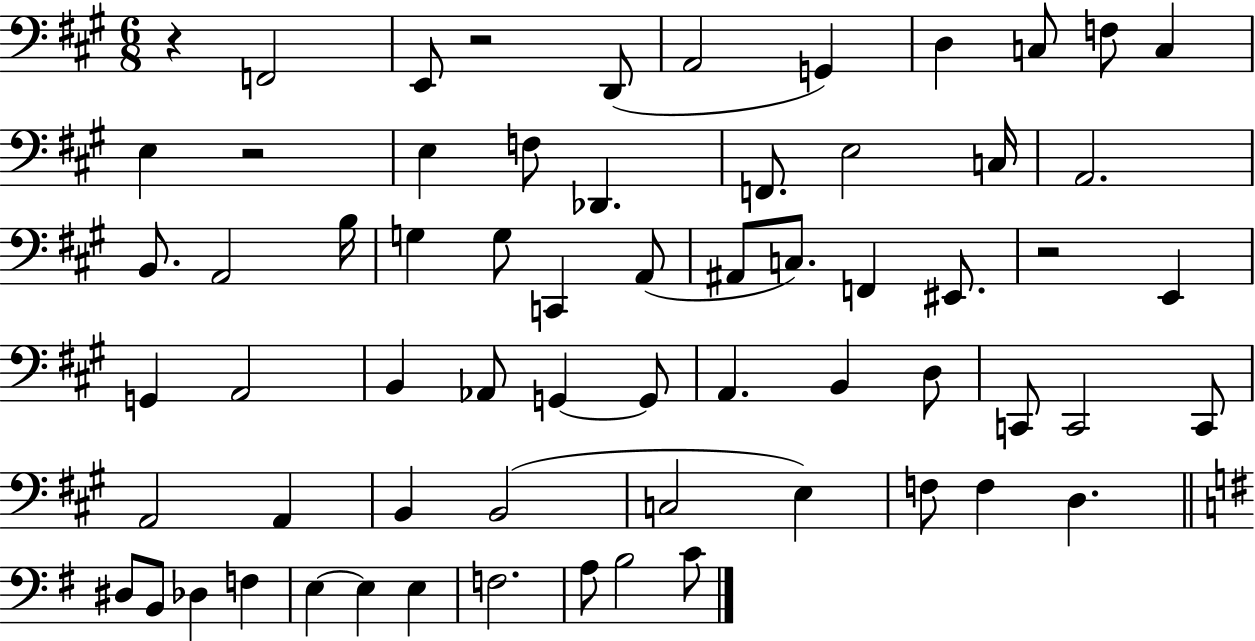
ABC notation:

X:1
T:
M:6/8
L:1/8
K:A clef=bass
z2 =F,,4 | E,, z4 (D,, | A,,4 =G,,2) | D,2 =C, =F, =C,2 |
E,2 z4 | E,2 =F, _D,,3 | =F,,3/2 E,4 =C,/2 | A,,6 |
B,,3/2 A,,4 B,/2 | =G,2 =G, =C,,2 (A,, | ^A,, =C,3/2) =F,,2 ^E,,3/2 | z4 E,,2 |
=G,,2 A,,4 | B,,2 _A,, =G,,2- =G,, | A,,3 B,,2 D, | =C,, =C,,4 =C,, |
A,,4 A,,2 | B,,2 (B,,4 | =C,4 E,2) | =F, =F,2 D,3 ||
K:G clef=bass
^D, B,, _D,2 =F,2 | E,2- E,2 E,2 | =F,6 | A, B,4 C |]